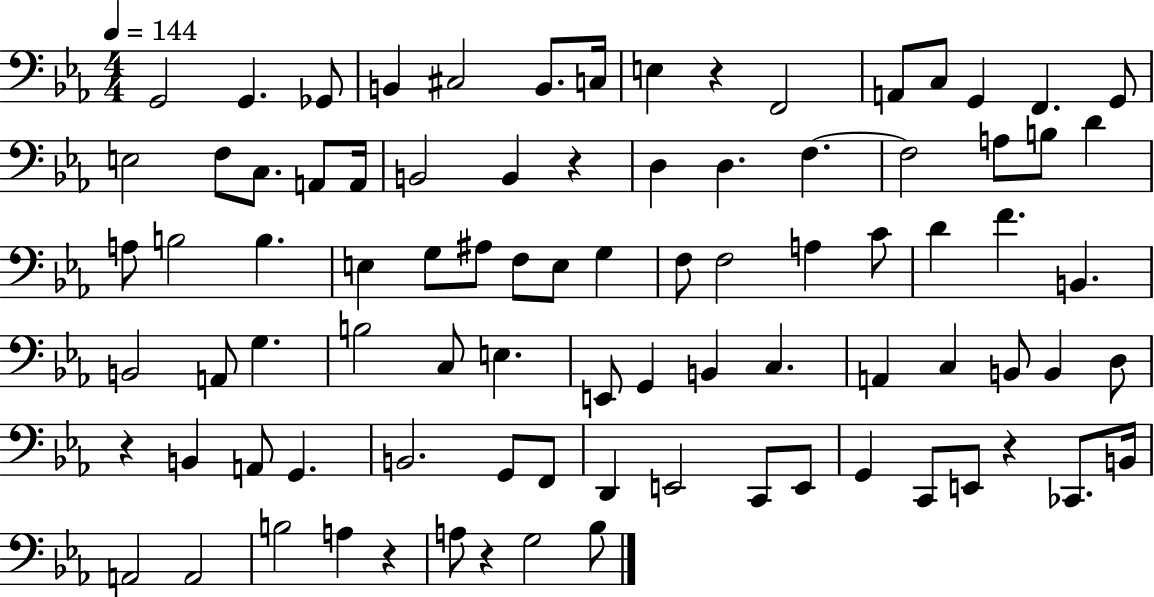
G2/h G2/q. Gb2/e B2/q C#3/h B2/e. C3/s E3/q R/q F2/h A2/e C3/e G2/q F2/q. G2/e E3/h F3/e C3/e. A2/e A2/s B2/h B2/q R/q D3/q D3/q. F3/q. F3/h A3/e B3/e D4/q A3/e B3/h B3/q. E3/q G3/e A#3/e F3/e E3/e G3/q F3/e F3/h A3/q C4/e D4/q F4/q. B2/q. B2/h A2/e G3/q. B3/h C3/e E3/q. E2/e G2/q B2/q C3/q. A2/q C3/q B2/e B2/q D3/e R/q B2/q A2/e G2/q. B2/h. G2/e F2/e D2/q E2/h C2/e E2/e G2/q C2/e E2/e R/q Cb2/e. B2/s A2/h A2/h B3/h A3/q R/q A3/e R/q G3/h Bb3/e